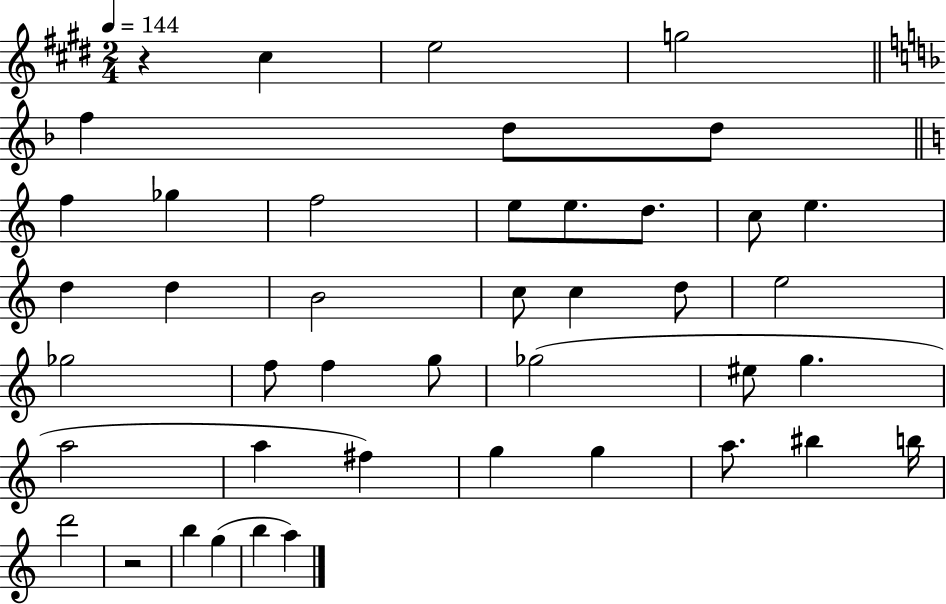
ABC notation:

X:1
T:
M:2/4
L:1/8
Q:1/4=144
K:E
z2 c2 | e4 | =g4 ||
K:F
f2 d d ||
K:Am
f2 _g2 | f4 | e e3/2 d3/2 | c e3 |
d2 d2 | B4 | c c2 d | e4 |
_g4 | f f2 g | (_g4 | ^e g3 |
a4 | a2 ^f2) | g2 g2 | a3/2 ^b2 =b/2 |
d'4 | z4 | b2 (g2 | b2 a2) |]